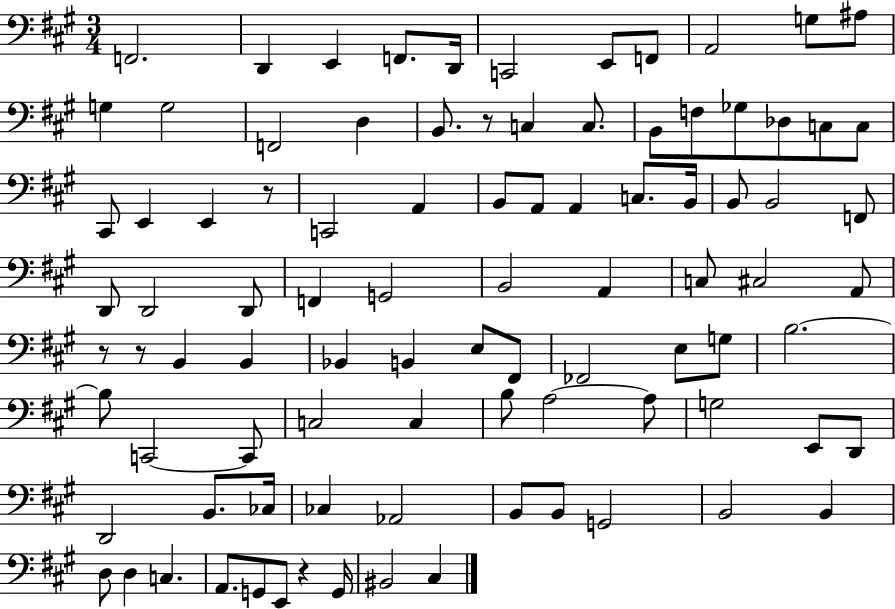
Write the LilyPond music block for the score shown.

{
  \clef bass
  \numericTimeSignature
  \time 3/4
  \key a \major
  f,2. | d,4 e,4 f,8. d,16 | c,2 e,8 f,8 | a,2 g8 ais8 | \break g4 g2 | f,2 d4 | b,8. r8 c4 c8. | b,8 f8 ges8 des8 c8 c8 | \break cis,8 e,4 e,4 r8 | c,2 a,4 | b,8 a,8 a,4 c8. b,16 | b,8 b,2 f,8 | \break d,8 d,2 d,8 | f,4 g,2 | b,2 a,4 | c8 cis2 a,8 | \break r8 r8 b,4 b,4 | bes,4 b,4 e8 fis,8 | fes,2 e8 g8 | b2.~ | \break b8 c,2~ c,8 | c2 c4 | b8 a2~ a8 | g2 e,8 d,8 | \break d,2 b,8. ces16 | ces4 aes,2 | b,8 b,8 g,2 | b,2 b,4 | \break d8 d4 c4. | a,8. g,8 e,8 r4 g,16 | bis,2 cis4 | \bar "|."
}